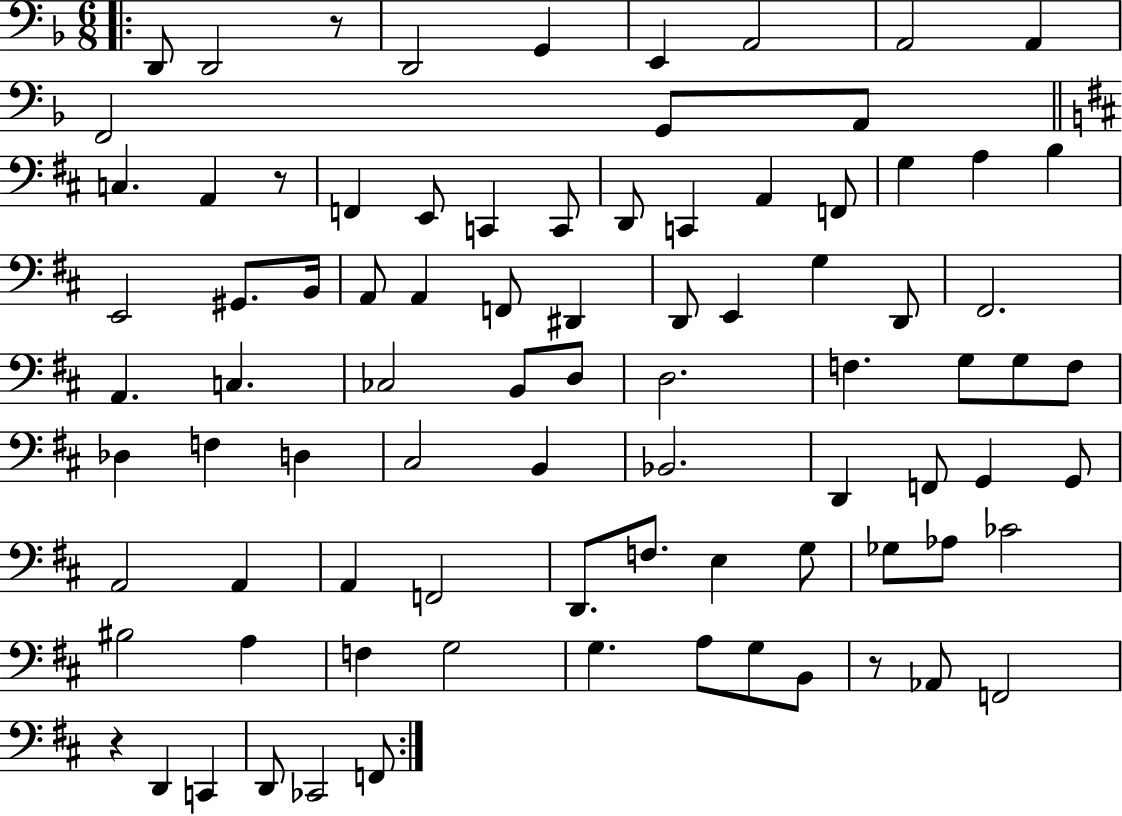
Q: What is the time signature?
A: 6/8